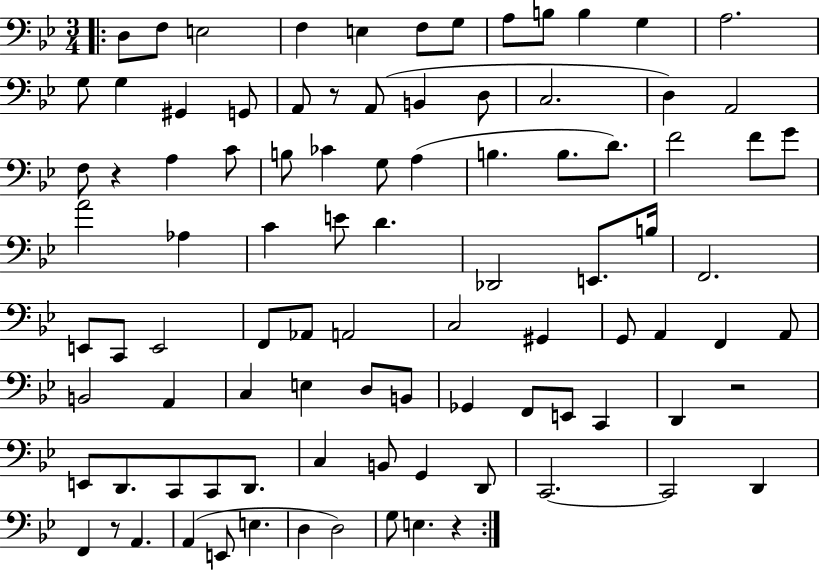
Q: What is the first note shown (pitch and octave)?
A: D3